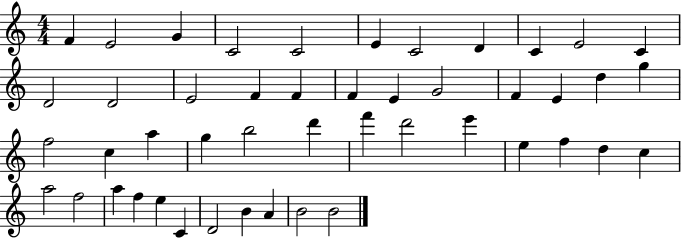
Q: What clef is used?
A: treble